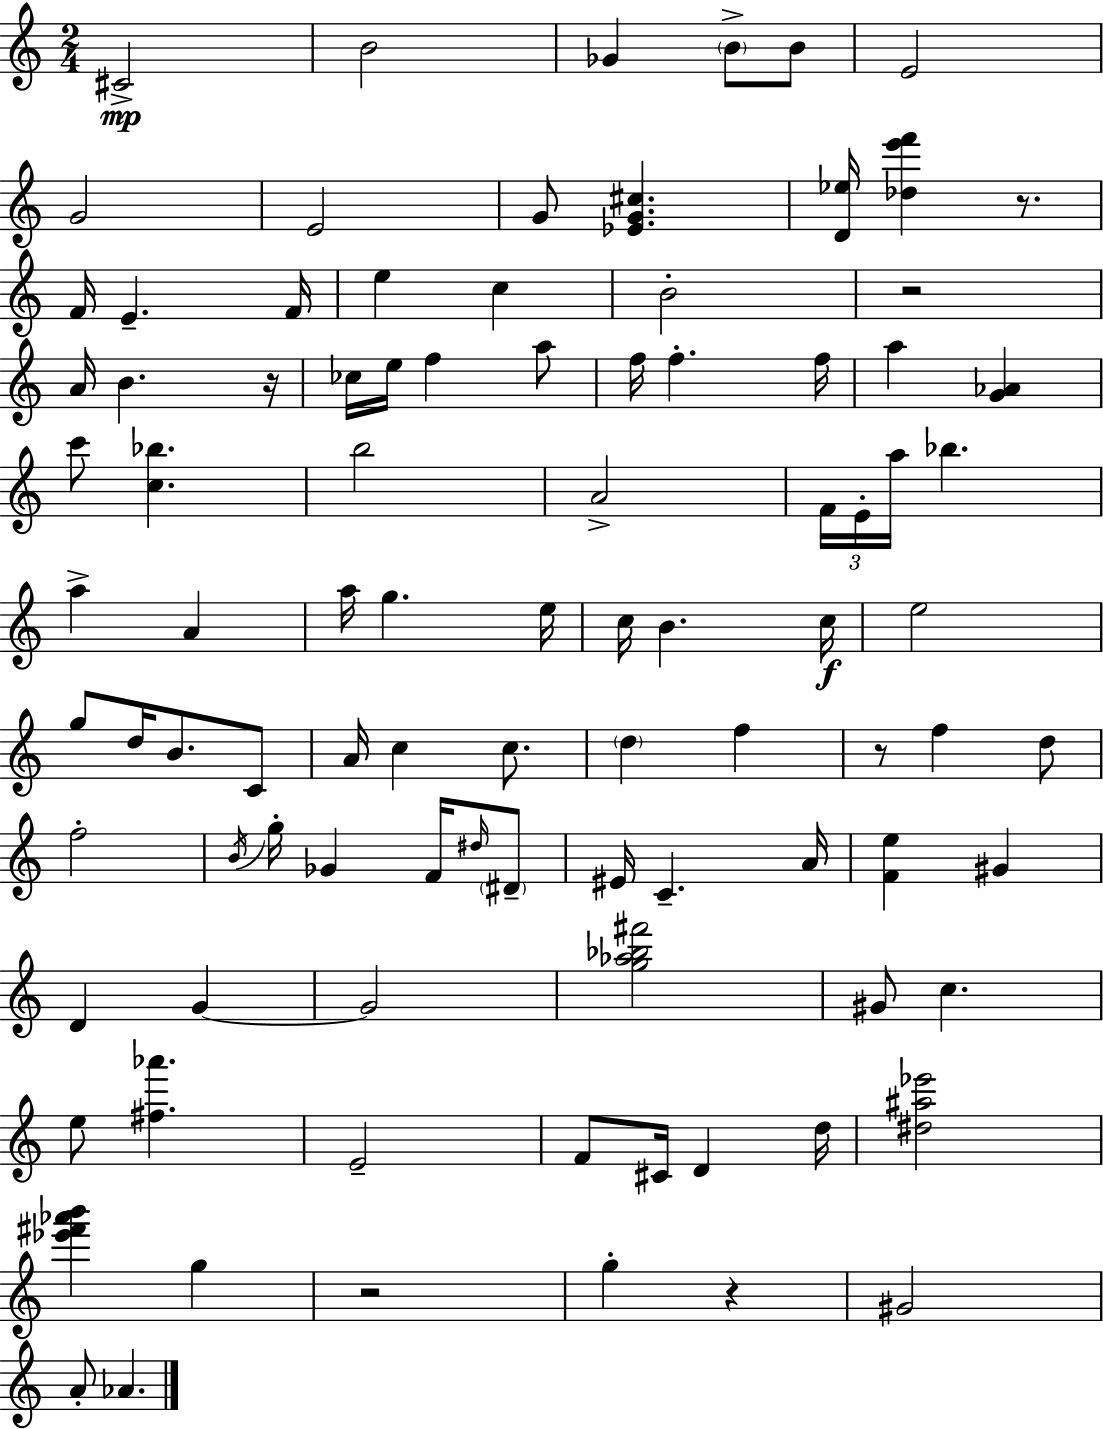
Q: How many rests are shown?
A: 6